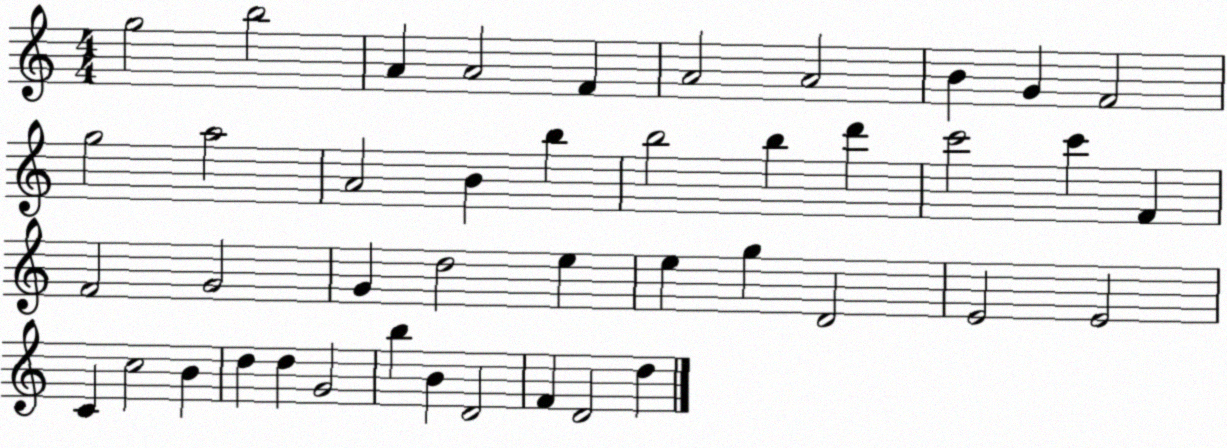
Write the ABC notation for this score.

X:1
T:
M:4/4
L:1/8
K:C
g4 b4 | A2 A4 F2 | A4 A4 | B2 G2 F4 |
g4 a4 | A4 B2 b2 | b4 b2 d'2 | c'4 c'2 F2 |
F4 G4 | G2 d4 e2 | e2 g2 D4 | E4 E4 |
C2 c4 B2 | d2 d2 G4 | b2 B2 D4 | F2 D4 d2 |]